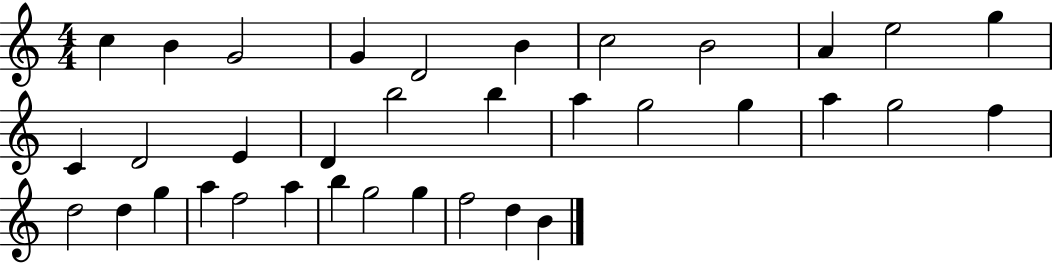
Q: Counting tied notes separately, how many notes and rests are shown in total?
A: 35